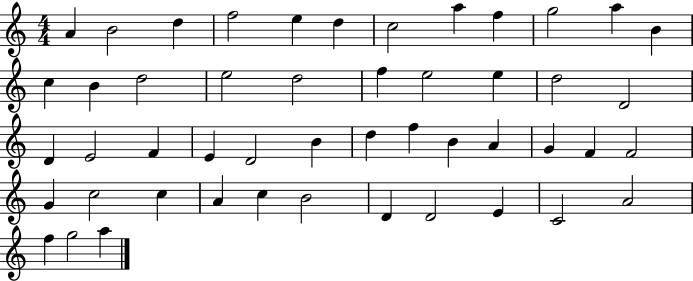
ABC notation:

X:1
T:
M:4/4
L:1/8
K:C
A2 B4 d2 | f4 e2 d2 | c4 a2 f2 | g4 a2 B2 |
c2 B2 d4 | e4 d4 | f2 e4 e2 | d4 D4 |
D2 E4 F2 | E2 D4 B2 | d2 f2 B2 A2 | G2 F2 F4 |
G2 c4 c2 | A2 c2 B4 | D2 D4 E2 | C4 A4 |
f2 g4 a2 |]